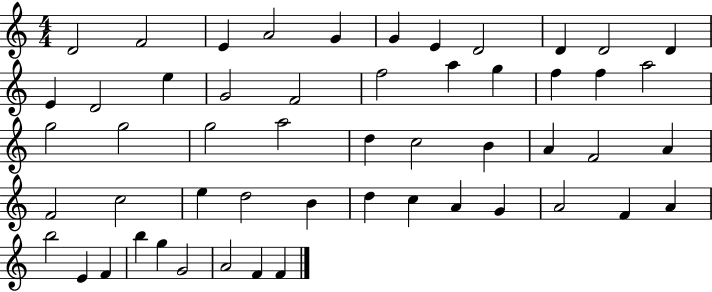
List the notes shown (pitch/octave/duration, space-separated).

D4/h F4/h E4/q A4/h G4/q G4/q E4/q D4/h D4/q D4/h D4/q E4/q D4/h E5/q G4/h F4/h F5/h A5/q G5/q F5/q F5/q A5/h G5/h G5/h G5/h A5/h D5/q C5/h B4/q A4/q F4/h A4/q F4/h C5/h E5/q D5/h B4/q D5/q C5/q A4/q G4/q A4/h F4/q A4/q B5/h E4/q F4/q B5/q G5/q G4/h A4/h F4/q F4/q